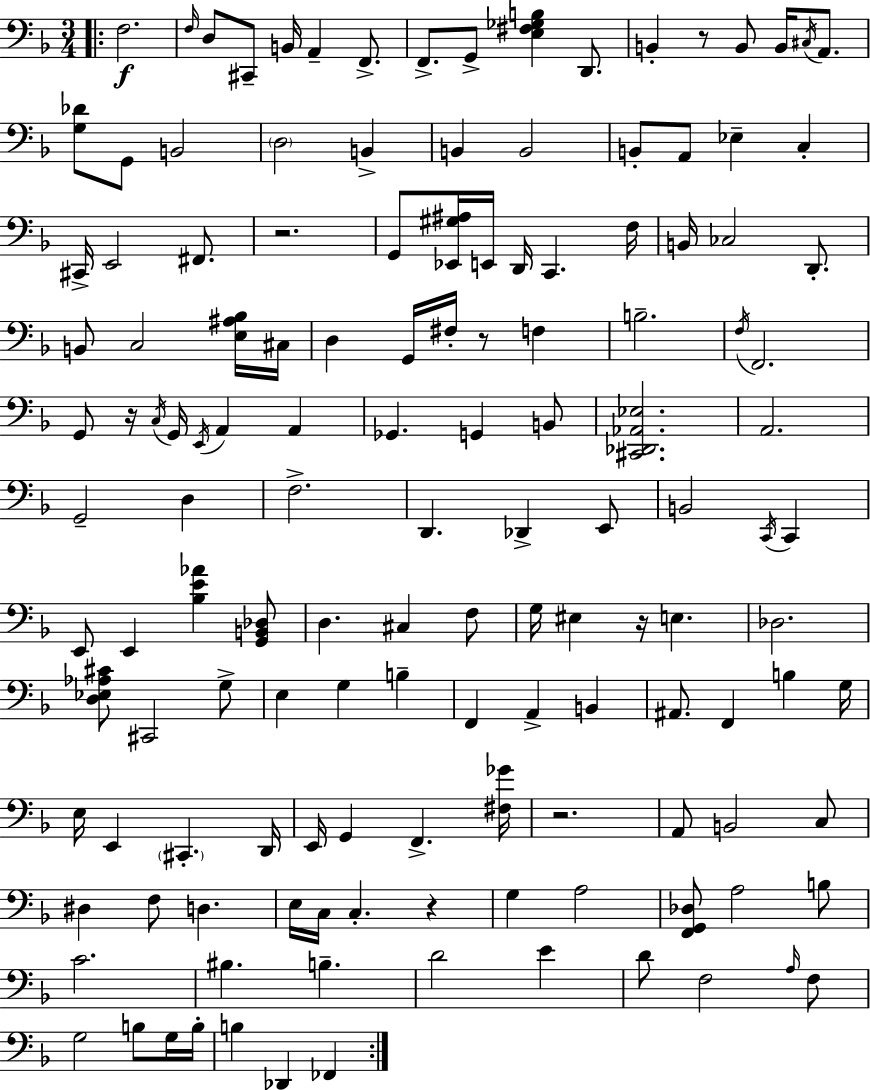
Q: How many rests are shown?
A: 7